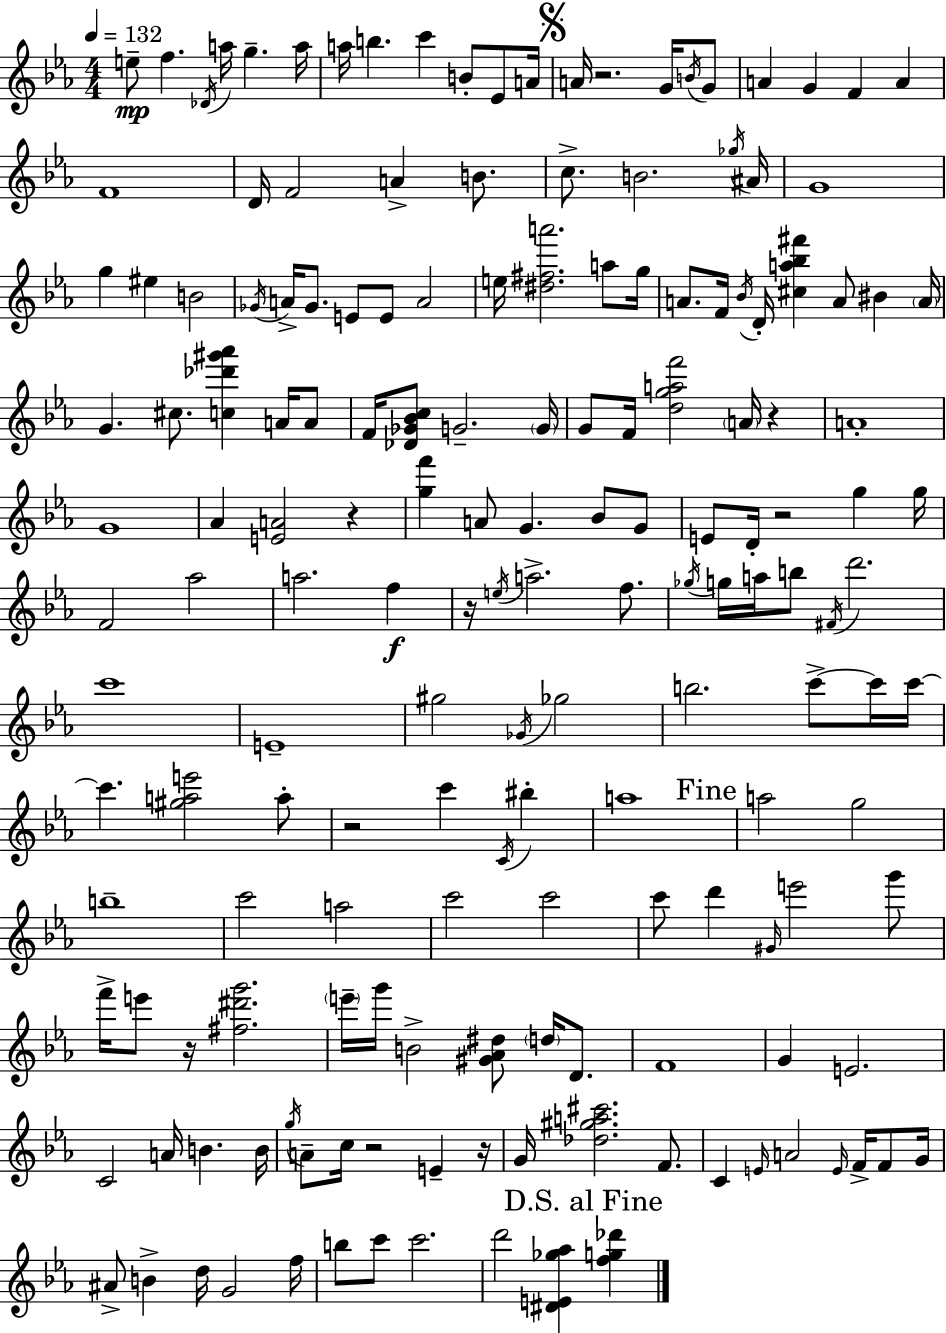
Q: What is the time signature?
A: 4/4